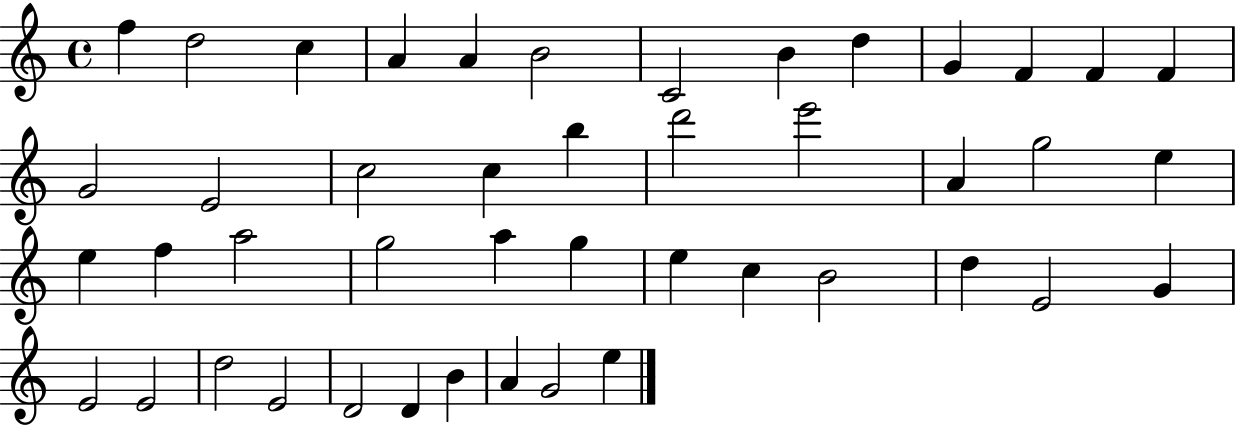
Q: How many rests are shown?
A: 0